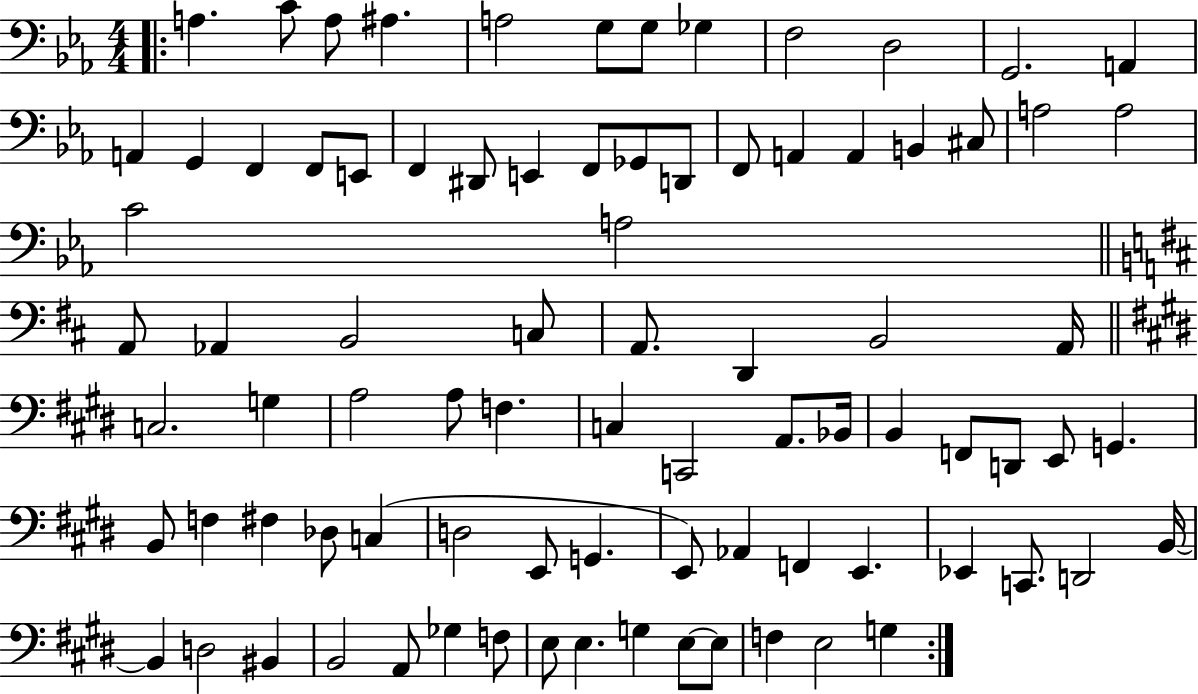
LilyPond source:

{
  \clef bass
  \numericTimeSignature
  \time 4/4
  \key ees \major
  \repeat volta 2 { \bar ".|:" a4. c'8 a8 ais4. | a2 g8 g8 ges4 | f2 d2 | g,2. a,4 | \break a,4 g,4 f,4 f,8 e,8 | f,4 dis,8 e,4 f,8 ges,8 d,8 | f,8 a,4 a,4 b,4 cis8 | a2 a2 | \break c'2 a2 | \bar "||" \break \key b \minor a,8 aes,4 b,2 c8 | a,8. d,4 b,2 a,16 | \bar "||" \break \key e \major c2. g4 | a2 a8 f4. | c4 c,2 a,8. bes,16 | b,4 f,8 d,8 e,8 g,4. | \break b,8 f4 fis4 des8 c4( | d2 e,8 g,4. | e,8) aes,4 f,4 e,4. | ees,4 c,8. d,2 b,16~ | \break b,4 d2 bis,4 | b,2 a,8 ges4 f8 | e8 e4. g4 e8~ e8 | f4 e2 g4 | \break }
}